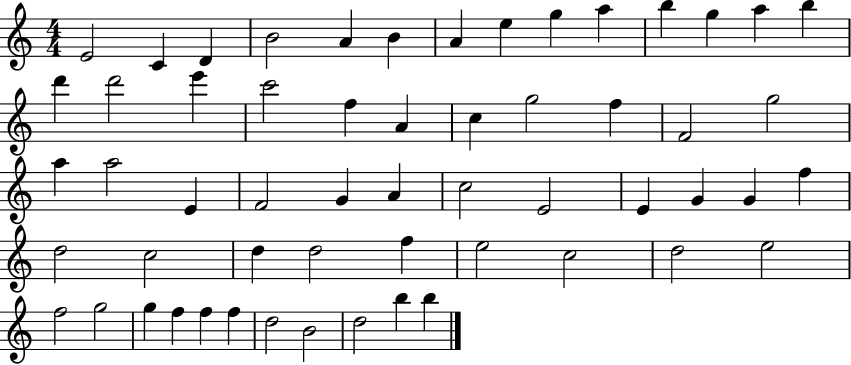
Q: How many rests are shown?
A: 0